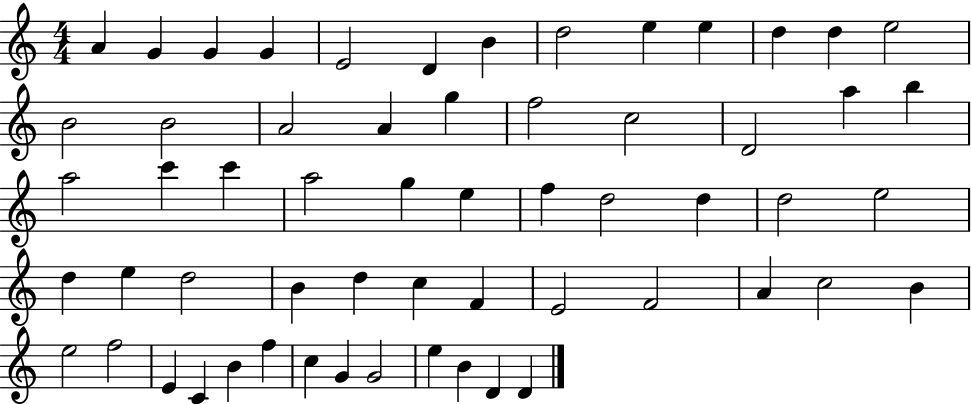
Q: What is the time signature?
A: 4/4